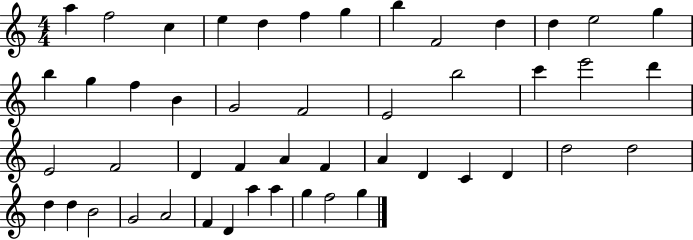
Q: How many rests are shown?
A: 0